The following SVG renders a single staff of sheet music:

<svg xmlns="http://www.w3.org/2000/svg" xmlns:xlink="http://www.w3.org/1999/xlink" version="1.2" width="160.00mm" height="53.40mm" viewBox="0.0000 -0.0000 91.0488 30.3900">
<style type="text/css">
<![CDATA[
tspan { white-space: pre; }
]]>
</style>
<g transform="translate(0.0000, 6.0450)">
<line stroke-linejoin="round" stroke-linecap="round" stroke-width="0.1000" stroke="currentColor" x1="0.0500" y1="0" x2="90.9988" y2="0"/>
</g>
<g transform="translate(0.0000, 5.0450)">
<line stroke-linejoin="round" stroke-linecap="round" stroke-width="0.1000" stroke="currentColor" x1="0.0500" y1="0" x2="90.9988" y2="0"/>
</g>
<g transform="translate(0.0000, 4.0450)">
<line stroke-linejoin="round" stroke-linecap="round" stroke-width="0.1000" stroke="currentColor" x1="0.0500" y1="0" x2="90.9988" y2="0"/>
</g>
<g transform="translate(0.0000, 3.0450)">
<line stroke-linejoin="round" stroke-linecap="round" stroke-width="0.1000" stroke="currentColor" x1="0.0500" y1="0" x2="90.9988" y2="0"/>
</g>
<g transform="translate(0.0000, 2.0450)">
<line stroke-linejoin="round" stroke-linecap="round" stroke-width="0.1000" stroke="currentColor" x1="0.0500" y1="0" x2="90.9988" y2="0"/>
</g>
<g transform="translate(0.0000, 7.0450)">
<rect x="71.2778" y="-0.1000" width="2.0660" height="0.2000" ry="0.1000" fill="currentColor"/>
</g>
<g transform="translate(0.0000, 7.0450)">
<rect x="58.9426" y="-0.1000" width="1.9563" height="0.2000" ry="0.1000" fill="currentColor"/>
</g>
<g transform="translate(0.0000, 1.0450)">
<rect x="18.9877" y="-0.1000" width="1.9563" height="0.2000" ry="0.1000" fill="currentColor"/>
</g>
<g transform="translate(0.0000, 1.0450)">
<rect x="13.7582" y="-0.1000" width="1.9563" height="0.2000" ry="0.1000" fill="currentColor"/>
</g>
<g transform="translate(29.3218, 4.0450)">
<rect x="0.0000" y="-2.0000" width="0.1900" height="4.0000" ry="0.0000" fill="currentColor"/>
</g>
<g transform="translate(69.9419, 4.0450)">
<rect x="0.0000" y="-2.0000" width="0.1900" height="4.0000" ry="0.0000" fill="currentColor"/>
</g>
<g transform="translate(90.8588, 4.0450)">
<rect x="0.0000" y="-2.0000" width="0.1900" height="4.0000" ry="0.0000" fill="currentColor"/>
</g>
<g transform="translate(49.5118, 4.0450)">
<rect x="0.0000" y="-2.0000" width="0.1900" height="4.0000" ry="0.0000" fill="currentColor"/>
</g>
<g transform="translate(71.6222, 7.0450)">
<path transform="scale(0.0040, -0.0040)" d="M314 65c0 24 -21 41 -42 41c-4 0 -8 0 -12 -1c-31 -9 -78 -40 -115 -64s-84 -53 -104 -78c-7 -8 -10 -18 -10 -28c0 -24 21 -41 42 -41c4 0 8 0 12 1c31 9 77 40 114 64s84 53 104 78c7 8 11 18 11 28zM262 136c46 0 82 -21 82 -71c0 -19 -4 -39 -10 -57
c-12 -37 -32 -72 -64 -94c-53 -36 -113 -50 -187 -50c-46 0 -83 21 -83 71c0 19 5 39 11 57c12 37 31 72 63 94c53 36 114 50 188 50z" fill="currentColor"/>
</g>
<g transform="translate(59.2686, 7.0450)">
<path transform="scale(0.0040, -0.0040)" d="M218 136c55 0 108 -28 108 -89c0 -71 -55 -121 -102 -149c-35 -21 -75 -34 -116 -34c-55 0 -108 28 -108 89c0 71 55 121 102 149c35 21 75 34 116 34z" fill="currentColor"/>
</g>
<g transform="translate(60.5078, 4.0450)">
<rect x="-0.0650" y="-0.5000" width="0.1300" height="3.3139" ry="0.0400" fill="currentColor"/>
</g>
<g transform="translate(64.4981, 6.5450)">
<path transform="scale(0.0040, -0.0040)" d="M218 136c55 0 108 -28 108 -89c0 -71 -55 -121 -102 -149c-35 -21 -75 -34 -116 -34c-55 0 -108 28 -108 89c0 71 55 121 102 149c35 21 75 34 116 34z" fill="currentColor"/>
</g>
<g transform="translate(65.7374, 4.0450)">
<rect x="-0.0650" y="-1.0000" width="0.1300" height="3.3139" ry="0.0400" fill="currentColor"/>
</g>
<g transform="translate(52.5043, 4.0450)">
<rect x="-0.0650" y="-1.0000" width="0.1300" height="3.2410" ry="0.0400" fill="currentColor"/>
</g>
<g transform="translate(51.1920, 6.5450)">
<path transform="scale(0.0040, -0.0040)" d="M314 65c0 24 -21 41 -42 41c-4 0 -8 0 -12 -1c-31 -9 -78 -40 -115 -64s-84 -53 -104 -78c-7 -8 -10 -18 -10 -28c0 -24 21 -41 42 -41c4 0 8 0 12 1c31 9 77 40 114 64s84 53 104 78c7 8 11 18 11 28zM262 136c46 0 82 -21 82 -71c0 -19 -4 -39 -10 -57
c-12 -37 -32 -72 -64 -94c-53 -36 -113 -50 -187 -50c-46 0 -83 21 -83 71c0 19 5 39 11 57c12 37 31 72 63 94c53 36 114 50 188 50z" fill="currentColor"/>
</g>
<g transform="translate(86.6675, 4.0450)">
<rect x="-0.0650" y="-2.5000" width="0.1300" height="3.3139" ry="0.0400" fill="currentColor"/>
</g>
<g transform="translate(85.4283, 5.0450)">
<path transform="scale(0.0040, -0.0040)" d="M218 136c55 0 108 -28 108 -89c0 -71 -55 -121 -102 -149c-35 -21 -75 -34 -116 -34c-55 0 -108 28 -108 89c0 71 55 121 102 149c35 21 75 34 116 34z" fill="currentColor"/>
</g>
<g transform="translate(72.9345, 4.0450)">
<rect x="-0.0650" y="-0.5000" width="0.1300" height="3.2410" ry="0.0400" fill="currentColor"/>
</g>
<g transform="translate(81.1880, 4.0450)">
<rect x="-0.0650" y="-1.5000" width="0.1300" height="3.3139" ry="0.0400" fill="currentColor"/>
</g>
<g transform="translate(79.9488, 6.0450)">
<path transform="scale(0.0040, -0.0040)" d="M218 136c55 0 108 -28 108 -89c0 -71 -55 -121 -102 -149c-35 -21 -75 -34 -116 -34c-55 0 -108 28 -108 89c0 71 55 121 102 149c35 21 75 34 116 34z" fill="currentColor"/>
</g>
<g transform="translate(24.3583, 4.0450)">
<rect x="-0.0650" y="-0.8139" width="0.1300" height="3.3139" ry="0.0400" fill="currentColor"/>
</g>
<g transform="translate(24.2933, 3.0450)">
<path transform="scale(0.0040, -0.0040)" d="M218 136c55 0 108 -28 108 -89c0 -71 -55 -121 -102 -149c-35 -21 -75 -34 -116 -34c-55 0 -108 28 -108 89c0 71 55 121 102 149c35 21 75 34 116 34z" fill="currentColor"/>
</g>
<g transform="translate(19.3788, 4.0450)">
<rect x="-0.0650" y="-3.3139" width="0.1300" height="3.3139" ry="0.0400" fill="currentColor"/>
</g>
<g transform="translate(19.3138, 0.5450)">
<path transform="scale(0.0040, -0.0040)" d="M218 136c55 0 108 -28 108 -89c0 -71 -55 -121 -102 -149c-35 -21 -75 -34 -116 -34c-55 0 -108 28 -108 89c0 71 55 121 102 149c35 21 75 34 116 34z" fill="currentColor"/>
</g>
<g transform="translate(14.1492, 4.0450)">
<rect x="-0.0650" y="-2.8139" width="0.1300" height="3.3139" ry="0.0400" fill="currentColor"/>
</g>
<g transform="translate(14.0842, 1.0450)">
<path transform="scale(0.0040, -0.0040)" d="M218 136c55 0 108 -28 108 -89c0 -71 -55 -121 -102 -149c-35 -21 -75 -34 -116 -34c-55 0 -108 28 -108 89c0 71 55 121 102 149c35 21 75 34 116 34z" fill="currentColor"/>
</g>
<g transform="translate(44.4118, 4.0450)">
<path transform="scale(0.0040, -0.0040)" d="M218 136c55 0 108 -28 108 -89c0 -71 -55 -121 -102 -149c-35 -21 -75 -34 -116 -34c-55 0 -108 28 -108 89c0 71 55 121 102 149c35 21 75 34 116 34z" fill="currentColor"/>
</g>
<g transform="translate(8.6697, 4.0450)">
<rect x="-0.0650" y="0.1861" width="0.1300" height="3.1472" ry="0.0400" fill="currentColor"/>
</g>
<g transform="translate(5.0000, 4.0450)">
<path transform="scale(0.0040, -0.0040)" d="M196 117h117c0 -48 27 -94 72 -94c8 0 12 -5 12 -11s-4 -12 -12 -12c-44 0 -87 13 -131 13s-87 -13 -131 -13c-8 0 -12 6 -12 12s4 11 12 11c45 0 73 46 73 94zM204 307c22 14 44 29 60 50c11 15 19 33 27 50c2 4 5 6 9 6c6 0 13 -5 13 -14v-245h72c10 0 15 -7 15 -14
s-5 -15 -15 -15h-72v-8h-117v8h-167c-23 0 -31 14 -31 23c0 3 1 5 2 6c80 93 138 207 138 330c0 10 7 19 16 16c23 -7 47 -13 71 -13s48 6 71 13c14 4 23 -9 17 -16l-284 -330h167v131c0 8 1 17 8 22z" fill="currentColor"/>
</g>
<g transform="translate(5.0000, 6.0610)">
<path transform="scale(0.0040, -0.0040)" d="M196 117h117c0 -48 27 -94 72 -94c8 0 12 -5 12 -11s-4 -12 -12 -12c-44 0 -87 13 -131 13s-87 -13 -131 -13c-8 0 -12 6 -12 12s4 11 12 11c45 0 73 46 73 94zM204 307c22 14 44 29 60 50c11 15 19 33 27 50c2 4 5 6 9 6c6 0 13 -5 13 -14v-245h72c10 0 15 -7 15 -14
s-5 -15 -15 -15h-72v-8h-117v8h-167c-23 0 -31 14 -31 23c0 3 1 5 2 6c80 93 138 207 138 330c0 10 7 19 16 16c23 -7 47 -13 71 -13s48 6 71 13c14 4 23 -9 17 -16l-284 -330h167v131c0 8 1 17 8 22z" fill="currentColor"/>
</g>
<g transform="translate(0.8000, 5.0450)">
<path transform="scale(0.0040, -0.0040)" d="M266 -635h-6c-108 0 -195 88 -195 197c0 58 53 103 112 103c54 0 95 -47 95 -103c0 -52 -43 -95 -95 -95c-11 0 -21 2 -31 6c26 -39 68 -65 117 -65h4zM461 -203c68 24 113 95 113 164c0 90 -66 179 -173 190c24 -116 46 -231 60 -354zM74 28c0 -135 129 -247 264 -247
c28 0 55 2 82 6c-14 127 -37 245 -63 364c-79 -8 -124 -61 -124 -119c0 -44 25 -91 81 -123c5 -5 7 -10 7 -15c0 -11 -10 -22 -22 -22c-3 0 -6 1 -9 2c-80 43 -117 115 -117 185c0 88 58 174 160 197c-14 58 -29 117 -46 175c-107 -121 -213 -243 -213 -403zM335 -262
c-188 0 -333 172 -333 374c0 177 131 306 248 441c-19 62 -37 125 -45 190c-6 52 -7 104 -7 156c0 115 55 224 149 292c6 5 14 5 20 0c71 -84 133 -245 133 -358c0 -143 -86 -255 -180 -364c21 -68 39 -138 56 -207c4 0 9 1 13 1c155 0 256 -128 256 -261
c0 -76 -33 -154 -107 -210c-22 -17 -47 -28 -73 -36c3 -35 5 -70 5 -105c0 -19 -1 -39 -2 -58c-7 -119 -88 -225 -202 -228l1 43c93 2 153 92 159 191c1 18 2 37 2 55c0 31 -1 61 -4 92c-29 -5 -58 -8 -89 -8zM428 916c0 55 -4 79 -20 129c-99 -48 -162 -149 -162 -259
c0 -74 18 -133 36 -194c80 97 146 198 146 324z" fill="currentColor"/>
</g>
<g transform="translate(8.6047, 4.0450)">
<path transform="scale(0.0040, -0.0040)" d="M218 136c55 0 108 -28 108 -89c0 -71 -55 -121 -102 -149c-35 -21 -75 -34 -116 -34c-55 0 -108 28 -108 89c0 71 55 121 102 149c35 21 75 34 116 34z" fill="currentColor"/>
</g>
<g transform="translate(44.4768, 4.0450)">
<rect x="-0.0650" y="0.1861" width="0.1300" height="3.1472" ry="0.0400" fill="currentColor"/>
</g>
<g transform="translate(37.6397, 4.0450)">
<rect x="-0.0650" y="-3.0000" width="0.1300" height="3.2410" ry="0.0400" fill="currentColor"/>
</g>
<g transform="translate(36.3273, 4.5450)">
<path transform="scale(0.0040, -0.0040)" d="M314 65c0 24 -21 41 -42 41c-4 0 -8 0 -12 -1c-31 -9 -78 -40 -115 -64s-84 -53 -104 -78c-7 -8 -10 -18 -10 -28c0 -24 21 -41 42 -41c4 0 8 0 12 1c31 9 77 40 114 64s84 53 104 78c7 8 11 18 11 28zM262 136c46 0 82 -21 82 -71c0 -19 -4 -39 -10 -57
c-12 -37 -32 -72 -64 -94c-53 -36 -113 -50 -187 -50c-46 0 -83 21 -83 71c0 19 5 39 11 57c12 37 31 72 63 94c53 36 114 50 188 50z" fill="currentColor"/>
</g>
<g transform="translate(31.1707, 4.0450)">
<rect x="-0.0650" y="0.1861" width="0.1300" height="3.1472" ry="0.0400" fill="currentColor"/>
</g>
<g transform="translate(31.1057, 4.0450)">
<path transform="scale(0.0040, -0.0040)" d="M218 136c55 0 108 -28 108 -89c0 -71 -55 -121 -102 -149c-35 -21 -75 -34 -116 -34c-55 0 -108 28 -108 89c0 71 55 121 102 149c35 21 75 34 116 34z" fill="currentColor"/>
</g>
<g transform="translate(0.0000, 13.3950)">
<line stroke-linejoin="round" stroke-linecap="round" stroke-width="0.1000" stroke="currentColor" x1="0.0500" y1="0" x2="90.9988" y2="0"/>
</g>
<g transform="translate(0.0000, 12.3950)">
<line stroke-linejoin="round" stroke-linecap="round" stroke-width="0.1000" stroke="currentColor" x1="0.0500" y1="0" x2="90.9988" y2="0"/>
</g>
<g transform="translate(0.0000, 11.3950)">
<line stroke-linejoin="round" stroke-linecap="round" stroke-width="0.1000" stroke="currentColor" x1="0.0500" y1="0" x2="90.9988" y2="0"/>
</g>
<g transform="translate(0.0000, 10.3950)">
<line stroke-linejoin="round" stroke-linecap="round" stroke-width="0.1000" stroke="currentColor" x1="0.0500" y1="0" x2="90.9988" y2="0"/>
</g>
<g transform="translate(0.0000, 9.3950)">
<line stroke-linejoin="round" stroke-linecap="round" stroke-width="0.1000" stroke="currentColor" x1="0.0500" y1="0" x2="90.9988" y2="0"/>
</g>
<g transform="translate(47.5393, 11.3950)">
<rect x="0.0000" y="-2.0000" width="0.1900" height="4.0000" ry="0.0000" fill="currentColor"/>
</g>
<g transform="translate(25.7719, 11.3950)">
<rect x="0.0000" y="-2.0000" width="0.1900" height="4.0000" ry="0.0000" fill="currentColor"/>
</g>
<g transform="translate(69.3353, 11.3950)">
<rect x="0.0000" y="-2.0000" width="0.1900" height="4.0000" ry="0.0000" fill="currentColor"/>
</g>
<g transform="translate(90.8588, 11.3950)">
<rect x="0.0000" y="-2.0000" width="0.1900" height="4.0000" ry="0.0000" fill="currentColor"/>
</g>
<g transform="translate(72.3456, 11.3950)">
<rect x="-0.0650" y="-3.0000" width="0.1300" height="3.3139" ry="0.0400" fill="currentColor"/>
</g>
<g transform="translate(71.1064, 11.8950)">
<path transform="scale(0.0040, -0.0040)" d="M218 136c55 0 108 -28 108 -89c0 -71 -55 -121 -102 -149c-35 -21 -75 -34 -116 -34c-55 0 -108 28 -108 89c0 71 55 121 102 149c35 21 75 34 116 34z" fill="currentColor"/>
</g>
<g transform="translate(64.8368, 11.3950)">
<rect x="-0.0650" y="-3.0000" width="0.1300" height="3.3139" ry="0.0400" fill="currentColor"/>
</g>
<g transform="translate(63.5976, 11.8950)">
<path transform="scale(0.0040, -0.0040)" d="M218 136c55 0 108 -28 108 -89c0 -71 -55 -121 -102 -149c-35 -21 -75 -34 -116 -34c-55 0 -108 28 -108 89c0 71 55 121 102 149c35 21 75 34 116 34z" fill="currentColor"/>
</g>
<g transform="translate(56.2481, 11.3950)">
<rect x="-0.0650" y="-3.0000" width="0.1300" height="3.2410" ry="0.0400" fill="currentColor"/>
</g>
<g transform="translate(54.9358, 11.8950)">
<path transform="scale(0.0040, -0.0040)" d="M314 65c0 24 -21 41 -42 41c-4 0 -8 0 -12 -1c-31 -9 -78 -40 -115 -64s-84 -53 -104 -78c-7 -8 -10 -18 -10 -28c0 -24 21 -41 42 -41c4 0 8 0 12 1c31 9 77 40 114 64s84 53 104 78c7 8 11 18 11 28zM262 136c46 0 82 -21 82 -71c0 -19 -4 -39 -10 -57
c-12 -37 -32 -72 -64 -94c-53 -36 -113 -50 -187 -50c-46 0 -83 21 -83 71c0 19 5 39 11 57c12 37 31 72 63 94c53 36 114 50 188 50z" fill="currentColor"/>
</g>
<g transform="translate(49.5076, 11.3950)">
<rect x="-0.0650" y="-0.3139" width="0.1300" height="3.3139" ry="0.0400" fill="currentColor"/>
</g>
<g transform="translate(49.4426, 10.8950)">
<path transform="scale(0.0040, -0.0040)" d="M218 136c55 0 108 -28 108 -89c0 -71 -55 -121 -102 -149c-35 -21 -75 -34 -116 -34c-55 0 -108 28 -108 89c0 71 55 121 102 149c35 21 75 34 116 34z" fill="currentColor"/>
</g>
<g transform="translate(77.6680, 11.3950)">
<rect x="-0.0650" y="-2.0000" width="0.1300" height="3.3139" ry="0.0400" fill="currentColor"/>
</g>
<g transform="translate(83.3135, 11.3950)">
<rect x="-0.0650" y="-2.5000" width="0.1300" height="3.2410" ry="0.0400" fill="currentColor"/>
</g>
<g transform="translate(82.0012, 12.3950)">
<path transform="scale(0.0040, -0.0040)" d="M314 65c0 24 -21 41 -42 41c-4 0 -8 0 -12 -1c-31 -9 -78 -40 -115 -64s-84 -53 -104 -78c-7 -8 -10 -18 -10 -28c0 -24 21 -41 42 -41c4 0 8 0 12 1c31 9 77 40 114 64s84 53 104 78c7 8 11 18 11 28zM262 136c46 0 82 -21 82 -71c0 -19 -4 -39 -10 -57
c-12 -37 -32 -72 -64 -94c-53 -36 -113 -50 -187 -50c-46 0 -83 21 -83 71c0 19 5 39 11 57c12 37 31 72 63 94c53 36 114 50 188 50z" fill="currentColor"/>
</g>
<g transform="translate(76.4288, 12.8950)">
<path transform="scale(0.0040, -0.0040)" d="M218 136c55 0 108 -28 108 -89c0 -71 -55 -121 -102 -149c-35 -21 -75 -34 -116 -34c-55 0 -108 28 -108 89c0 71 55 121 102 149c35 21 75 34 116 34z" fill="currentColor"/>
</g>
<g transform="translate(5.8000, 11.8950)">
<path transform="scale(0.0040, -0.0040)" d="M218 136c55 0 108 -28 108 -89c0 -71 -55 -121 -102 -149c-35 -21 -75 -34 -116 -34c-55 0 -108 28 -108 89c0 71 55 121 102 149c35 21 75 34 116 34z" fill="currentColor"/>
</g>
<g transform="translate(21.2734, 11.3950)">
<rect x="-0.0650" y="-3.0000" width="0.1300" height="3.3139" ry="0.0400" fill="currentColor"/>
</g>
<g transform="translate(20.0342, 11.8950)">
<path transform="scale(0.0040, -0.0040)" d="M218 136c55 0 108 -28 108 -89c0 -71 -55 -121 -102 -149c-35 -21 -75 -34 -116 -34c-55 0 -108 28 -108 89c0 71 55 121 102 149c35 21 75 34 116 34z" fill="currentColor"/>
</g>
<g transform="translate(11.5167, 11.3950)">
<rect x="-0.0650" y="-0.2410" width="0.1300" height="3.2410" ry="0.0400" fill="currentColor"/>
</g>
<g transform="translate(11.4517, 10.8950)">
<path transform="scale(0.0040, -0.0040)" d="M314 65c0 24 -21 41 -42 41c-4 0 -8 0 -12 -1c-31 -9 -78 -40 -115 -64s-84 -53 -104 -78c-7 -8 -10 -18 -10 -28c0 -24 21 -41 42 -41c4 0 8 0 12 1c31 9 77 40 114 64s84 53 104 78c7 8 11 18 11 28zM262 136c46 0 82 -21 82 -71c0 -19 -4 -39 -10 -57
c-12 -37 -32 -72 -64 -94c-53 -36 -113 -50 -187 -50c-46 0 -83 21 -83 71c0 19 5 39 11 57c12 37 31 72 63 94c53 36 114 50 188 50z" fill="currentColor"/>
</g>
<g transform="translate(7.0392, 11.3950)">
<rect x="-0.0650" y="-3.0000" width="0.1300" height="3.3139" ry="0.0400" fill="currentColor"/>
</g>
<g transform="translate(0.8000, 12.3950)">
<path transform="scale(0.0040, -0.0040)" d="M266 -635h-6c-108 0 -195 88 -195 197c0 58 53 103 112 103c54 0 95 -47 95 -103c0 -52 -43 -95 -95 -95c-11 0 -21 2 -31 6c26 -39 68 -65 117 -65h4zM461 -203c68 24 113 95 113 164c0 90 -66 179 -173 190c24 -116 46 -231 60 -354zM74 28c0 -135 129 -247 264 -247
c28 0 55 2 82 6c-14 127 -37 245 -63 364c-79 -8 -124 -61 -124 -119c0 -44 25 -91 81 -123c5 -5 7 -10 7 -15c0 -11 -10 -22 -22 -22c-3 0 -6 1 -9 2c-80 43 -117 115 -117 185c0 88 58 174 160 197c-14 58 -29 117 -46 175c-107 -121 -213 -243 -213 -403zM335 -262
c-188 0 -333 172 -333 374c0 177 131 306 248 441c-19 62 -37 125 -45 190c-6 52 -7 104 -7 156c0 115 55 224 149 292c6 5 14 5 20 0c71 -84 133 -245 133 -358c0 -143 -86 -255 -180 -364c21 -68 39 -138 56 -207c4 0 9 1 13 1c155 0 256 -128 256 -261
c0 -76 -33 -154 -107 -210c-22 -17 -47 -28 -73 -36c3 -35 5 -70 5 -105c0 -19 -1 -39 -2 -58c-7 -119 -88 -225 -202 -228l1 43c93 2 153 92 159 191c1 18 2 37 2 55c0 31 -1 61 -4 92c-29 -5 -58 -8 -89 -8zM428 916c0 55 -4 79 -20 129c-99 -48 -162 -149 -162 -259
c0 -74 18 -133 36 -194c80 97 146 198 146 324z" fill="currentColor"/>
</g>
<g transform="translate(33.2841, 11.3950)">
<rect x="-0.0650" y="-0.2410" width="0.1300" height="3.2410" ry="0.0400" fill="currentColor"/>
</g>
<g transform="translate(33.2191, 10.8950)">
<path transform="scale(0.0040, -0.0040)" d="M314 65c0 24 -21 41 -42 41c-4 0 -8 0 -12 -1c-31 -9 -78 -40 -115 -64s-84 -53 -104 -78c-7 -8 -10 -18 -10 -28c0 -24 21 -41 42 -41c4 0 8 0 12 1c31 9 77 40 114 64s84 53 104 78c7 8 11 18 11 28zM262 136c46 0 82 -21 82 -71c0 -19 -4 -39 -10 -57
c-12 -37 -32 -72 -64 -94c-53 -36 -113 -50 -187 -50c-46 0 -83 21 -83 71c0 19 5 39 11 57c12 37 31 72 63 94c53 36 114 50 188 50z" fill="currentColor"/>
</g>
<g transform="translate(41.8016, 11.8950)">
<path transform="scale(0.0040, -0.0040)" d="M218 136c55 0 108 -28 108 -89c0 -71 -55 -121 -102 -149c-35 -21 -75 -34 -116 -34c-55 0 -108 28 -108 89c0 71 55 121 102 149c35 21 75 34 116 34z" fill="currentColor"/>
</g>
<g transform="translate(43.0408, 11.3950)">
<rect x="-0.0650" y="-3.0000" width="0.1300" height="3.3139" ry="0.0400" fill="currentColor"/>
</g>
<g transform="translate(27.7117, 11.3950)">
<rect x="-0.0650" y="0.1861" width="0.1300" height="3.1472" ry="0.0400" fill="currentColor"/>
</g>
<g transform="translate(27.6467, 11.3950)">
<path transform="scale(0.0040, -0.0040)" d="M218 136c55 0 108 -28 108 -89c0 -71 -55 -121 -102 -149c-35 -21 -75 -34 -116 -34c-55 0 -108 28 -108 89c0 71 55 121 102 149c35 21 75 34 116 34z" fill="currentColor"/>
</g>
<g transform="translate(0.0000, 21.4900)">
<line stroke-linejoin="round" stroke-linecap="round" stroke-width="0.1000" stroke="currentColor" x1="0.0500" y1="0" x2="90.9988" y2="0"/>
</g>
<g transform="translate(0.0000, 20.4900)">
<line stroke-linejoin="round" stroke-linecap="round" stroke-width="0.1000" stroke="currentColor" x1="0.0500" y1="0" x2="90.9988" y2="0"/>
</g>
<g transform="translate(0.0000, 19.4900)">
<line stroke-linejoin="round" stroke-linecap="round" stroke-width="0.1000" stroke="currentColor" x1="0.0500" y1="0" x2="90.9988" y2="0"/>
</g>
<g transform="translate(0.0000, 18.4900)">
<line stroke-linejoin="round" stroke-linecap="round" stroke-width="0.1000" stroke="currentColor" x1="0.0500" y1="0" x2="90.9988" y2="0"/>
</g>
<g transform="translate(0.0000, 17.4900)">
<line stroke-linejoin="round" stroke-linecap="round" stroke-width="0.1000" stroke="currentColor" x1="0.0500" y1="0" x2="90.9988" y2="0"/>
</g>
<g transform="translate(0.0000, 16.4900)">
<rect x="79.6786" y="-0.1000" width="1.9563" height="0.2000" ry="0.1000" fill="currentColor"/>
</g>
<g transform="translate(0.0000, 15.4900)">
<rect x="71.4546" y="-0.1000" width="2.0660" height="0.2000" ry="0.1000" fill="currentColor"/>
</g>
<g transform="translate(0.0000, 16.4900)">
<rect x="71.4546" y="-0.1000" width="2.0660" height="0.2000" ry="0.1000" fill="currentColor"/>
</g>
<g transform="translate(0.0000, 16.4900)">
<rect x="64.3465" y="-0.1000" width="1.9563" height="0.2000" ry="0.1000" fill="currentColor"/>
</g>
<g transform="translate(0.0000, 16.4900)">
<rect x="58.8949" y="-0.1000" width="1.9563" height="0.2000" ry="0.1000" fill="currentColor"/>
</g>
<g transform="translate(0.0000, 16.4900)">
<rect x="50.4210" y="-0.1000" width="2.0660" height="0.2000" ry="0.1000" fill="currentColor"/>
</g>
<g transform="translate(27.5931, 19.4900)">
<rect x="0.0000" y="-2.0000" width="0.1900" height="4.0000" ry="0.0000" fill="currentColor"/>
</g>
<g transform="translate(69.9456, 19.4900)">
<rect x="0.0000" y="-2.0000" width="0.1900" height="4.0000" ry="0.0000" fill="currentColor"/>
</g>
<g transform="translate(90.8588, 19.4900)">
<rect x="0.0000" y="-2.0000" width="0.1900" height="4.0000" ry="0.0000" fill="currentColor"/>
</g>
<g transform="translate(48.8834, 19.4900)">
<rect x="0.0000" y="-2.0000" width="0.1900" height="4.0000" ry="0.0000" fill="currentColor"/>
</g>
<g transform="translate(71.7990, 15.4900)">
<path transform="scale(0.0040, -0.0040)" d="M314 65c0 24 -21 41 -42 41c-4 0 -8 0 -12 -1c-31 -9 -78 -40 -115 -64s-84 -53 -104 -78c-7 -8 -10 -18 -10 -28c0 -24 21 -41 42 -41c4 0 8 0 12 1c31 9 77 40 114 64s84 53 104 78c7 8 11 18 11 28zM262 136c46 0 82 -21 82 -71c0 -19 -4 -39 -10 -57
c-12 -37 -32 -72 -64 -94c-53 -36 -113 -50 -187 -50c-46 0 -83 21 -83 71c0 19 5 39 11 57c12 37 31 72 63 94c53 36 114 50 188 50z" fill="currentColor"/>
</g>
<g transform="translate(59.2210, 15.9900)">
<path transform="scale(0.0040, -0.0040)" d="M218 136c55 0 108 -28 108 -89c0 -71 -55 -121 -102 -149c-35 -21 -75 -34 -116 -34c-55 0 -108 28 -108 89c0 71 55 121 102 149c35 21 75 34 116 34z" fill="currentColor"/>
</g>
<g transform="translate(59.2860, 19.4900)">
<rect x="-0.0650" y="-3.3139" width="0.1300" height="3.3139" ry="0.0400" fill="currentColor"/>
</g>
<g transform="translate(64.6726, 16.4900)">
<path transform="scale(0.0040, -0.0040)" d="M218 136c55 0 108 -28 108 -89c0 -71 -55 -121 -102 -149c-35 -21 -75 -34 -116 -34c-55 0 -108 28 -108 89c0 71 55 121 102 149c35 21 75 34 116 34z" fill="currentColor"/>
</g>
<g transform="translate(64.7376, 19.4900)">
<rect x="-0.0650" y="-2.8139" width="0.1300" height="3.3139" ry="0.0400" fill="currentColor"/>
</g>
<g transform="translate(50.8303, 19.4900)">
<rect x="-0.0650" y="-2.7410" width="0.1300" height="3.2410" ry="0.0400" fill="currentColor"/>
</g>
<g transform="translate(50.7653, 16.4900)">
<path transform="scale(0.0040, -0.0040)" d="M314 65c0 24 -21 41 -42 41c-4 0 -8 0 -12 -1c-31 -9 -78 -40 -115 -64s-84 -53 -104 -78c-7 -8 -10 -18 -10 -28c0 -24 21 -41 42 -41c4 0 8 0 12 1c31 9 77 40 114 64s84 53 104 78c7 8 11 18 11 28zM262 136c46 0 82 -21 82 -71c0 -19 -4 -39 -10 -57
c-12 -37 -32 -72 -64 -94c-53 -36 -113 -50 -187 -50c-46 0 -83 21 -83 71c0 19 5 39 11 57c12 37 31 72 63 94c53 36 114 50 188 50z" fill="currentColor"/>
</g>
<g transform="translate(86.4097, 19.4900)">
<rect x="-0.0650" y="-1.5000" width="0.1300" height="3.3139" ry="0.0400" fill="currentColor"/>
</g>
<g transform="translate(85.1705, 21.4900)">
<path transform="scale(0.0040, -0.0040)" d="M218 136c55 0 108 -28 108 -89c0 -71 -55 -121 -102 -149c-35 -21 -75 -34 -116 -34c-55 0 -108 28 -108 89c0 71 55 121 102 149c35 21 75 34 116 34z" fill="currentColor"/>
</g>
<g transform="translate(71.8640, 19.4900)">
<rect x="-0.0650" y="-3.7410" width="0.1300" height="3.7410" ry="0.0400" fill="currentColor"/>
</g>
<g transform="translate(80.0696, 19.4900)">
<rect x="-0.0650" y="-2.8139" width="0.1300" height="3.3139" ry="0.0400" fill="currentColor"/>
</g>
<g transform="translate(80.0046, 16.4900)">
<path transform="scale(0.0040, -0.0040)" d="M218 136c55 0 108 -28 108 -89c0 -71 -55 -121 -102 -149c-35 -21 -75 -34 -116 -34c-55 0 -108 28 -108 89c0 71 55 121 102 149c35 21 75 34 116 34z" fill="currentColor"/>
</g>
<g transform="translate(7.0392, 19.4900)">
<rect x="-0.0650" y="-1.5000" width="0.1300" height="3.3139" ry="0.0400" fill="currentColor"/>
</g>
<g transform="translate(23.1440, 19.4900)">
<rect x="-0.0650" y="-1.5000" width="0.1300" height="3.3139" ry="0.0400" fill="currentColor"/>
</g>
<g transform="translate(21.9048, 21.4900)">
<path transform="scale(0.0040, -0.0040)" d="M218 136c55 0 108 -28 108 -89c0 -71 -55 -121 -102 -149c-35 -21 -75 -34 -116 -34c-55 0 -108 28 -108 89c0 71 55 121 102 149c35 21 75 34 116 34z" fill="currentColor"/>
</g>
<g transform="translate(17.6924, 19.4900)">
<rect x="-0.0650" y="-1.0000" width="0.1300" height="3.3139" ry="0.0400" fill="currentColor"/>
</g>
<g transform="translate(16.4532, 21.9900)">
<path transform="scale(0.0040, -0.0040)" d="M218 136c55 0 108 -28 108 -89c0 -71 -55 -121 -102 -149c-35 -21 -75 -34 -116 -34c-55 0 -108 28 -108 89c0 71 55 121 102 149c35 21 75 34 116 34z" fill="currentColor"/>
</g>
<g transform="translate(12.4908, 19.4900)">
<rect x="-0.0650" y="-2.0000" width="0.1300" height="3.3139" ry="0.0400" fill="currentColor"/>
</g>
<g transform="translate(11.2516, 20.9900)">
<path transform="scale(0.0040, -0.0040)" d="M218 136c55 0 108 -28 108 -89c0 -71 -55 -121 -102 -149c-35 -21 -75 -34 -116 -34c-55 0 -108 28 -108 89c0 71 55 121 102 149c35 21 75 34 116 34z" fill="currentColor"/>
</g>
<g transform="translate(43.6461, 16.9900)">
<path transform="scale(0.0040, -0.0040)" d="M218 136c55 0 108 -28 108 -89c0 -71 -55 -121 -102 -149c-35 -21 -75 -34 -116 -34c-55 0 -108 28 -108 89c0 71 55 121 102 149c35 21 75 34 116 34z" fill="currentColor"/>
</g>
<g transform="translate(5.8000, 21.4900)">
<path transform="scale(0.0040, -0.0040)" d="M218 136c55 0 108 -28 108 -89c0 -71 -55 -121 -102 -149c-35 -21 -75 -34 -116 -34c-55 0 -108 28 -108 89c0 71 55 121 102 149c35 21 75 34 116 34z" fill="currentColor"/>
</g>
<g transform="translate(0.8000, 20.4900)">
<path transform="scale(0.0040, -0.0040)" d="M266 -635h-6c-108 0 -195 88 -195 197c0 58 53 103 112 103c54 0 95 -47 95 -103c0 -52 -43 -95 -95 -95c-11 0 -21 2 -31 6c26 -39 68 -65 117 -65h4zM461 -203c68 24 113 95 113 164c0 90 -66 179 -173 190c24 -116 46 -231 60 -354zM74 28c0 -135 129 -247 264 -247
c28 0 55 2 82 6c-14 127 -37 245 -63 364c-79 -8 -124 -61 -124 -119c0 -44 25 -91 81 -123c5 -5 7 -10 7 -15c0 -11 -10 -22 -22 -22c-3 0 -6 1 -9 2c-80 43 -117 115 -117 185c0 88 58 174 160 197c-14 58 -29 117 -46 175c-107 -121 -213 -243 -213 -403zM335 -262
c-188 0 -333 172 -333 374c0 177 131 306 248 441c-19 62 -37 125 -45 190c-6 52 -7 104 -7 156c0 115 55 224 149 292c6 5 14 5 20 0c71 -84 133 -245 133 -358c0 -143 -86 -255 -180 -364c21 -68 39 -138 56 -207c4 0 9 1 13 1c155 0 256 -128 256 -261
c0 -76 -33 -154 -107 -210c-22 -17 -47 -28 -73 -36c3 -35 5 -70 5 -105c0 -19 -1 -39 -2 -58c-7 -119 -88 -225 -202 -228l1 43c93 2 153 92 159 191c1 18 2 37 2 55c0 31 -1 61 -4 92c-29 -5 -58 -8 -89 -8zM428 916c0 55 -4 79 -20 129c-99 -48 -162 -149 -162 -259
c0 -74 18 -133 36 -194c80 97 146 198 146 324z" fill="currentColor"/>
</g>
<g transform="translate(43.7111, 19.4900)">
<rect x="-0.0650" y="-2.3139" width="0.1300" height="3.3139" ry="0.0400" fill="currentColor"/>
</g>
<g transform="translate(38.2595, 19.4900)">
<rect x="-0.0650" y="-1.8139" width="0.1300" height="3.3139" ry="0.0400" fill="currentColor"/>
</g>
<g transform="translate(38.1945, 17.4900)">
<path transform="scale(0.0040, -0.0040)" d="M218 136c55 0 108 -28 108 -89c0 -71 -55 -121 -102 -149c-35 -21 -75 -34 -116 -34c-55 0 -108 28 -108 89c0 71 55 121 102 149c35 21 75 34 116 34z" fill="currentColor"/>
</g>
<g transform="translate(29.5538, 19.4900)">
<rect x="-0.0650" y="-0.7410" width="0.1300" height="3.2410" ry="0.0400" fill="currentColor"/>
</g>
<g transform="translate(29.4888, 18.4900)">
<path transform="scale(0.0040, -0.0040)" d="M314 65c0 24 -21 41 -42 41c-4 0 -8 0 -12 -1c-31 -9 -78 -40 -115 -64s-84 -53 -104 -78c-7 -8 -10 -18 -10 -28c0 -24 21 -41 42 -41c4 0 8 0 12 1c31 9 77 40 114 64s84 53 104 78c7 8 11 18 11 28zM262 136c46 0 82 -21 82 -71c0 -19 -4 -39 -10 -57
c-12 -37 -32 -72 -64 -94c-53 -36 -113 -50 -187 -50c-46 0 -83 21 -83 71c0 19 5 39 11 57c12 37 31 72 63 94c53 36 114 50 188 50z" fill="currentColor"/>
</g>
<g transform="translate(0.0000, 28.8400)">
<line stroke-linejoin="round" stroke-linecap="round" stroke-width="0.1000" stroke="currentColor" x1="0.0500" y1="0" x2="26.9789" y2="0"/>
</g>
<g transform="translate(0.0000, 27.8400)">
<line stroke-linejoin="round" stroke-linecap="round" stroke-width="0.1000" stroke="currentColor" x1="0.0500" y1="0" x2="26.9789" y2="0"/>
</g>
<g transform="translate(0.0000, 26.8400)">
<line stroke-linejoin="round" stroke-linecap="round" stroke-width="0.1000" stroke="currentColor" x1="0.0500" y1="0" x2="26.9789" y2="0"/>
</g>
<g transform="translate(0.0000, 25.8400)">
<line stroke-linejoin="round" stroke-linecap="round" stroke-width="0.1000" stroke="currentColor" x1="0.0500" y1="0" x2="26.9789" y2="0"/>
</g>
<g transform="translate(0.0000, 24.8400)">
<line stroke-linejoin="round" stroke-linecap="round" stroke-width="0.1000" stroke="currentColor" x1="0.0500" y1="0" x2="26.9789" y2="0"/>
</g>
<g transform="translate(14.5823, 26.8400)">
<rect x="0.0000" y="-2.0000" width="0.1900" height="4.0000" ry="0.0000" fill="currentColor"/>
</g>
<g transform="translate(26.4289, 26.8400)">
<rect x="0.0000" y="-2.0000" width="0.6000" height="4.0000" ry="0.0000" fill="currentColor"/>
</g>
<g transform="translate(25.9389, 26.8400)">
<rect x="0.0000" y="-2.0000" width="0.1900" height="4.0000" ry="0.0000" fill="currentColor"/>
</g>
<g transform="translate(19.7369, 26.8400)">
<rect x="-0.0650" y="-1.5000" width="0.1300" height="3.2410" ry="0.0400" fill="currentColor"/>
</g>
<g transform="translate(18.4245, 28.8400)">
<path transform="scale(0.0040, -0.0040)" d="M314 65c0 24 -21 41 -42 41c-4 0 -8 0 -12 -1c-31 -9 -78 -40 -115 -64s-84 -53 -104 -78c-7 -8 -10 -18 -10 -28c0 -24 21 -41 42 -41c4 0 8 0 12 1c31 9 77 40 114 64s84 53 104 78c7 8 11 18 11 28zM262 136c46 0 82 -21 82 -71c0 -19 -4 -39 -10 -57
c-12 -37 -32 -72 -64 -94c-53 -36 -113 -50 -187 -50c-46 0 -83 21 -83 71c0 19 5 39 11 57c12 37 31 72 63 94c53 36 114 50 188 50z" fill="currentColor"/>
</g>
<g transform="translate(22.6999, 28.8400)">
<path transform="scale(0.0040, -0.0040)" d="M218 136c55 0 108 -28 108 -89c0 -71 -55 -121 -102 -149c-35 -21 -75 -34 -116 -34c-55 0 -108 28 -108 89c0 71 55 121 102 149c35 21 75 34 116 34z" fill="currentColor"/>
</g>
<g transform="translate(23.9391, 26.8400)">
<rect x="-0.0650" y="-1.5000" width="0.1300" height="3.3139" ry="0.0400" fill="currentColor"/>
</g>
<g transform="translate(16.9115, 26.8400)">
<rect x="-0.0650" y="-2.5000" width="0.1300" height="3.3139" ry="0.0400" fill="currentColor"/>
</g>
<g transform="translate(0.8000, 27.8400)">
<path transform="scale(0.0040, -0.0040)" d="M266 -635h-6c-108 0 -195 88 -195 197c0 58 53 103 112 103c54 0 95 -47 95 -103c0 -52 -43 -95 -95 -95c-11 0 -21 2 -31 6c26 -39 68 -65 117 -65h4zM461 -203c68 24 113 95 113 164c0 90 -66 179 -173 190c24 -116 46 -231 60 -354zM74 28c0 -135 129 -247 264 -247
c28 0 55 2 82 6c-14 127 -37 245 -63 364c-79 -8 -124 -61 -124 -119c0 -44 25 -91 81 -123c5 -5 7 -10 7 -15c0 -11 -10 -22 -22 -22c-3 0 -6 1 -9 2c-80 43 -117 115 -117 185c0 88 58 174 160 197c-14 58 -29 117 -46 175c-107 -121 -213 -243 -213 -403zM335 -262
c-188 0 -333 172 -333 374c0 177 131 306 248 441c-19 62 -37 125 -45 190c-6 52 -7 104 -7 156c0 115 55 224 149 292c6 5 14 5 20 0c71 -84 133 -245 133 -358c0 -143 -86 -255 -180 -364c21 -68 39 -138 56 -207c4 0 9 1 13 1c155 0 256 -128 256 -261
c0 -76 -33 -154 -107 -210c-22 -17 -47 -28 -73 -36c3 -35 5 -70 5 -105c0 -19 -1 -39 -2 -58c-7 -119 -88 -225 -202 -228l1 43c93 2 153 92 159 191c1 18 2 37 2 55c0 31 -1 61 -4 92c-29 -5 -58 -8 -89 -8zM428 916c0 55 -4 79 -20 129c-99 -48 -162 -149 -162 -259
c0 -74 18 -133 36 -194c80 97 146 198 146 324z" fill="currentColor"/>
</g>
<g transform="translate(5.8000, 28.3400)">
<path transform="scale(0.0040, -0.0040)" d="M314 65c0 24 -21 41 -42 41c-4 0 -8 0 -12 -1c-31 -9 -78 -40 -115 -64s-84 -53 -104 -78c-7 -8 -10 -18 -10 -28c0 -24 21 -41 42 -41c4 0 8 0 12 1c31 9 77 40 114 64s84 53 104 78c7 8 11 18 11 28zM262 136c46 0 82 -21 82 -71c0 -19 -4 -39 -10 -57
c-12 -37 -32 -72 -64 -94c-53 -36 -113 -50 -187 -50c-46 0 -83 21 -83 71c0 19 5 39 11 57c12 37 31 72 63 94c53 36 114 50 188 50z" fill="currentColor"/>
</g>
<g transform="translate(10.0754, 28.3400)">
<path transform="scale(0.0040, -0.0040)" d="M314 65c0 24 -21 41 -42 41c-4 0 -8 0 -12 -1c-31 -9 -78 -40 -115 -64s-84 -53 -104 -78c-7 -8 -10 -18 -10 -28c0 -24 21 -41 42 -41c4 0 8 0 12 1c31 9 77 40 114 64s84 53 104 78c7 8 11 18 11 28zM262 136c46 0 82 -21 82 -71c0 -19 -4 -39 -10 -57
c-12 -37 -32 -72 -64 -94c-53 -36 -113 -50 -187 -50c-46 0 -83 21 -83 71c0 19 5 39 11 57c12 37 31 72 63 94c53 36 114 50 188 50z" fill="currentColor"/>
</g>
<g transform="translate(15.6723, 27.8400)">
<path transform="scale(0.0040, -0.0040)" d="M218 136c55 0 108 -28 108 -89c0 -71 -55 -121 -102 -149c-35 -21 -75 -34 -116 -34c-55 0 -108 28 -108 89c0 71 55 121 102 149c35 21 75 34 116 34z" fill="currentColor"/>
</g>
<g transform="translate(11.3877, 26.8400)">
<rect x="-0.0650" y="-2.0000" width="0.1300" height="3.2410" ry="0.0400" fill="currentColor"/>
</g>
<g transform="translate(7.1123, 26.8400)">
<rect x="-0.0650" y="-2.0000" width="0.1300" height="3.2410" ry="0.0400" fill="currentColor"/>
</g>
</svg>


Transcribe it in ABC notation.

X:1
T:
M:4/4
L:1/8
K:C
B2 a2 b2 d2 | B2 A4 B2 | D4 C2 D2 | C4 E2 G2 |
A2 c4 A2 | B2 c4 A2 | c2 A4 A2 | A2 F2 G4 |
E2 F2 D2 E2 | d4 f2 g2 | a4 b2 a2 | c'4 a2 E2 |
F4 F4 | G2 E4 E2 |]